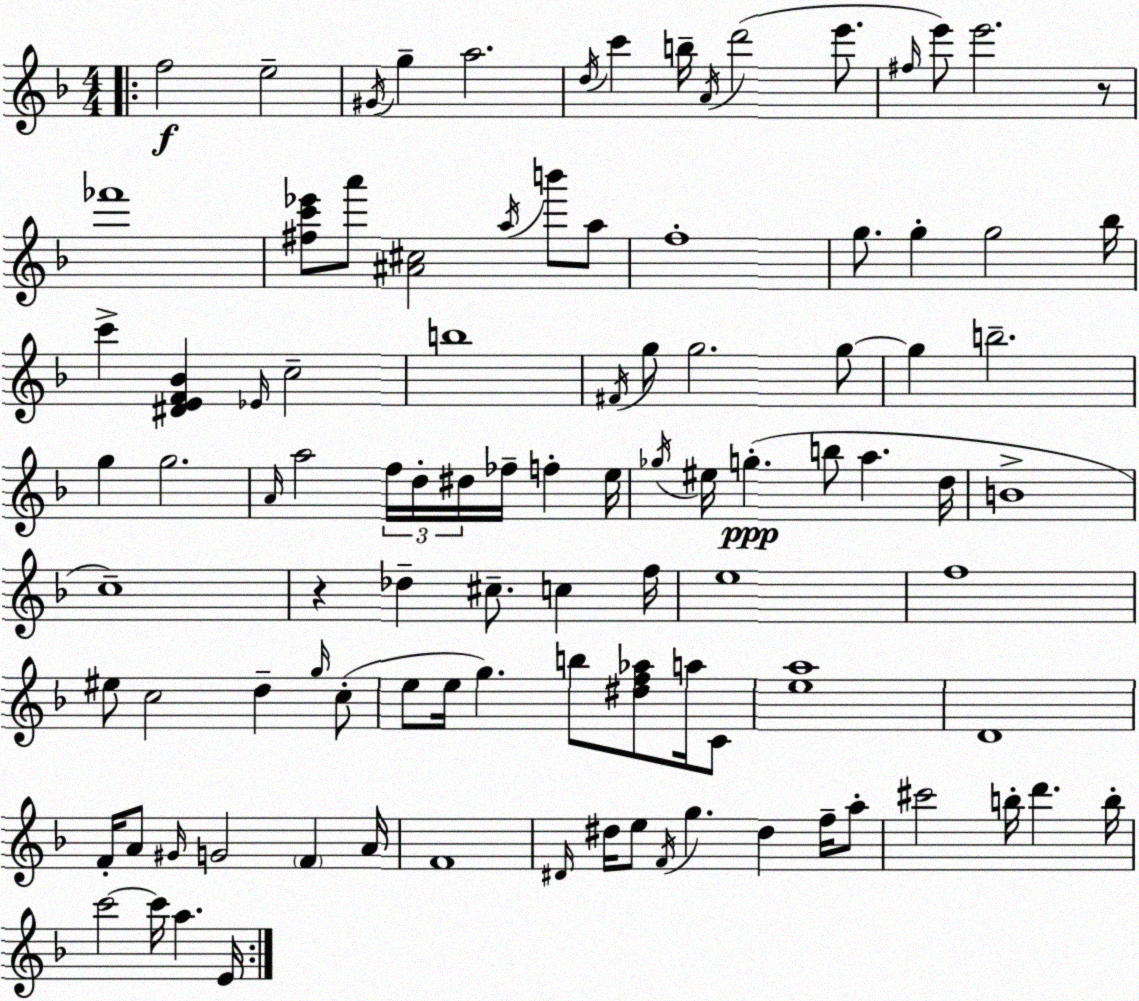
X:1
T:
M:4/4
L:1/8
K:Dm
|: !f!f4 !tenuto!e4 | {/^G/2} !tenuto!=g2 a6 | {/d/2} c'2 !tenuto!=b/2 {/A/2} (d'4 e'3/2 | {^f/2} e') e'6 z |
_f'8 | [^fc'_e'] a' [^A^c]4 {/=a/2} =b' =a | .f8 | g3/2 .g2 g4 b/2 |
!accent!c'2 [^DEFB]2 {_E/2} !tenuto!c4 | =b8 | {/^F/2} g g6 g- | g2 !tenuto!=b6 |
g2 g6 | {A/2} a4 (3f/2 .d/2 ^d/2 !tenuto!_f/2 .=f2 e/2 | {/_g/2} ^e/2 (!ppp!.=g3 =b a3 d/2 | !accent!=B8 |
!tenuto!c8) | z2 !tenuto!_d2 !tenuto!^c3/2 =c2 f/2 | e8 | f8 |
^e c4 !tenuto!d2 {g/2} (.c | e e/2 g3) =b [^df_a] =a/2 C | [ea]8 | D8 |
.F/2 A {^G/2} =G4 F2 A/2 | F8 | {^D/2} ^d/2 e {/F/2} g3 ^d2 !tenuto!f/2 .a | ^c'4 .=b/2 d'3 .=b/2 |
c'4- c'/2 a3 E/2 :|